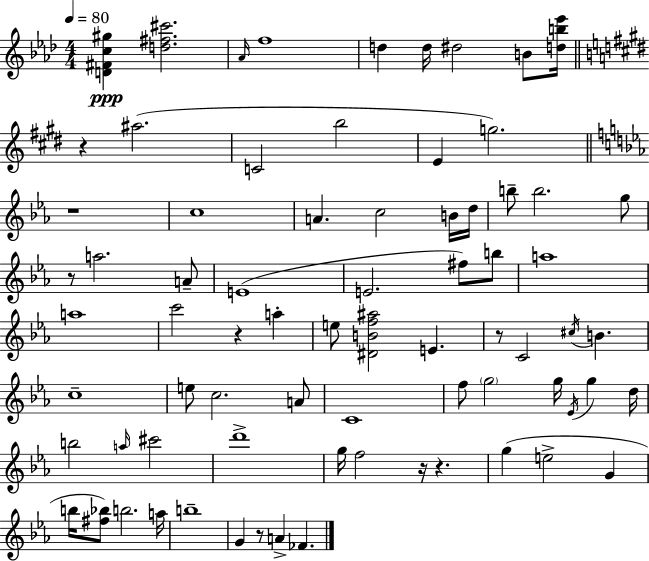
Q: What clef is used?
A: treble